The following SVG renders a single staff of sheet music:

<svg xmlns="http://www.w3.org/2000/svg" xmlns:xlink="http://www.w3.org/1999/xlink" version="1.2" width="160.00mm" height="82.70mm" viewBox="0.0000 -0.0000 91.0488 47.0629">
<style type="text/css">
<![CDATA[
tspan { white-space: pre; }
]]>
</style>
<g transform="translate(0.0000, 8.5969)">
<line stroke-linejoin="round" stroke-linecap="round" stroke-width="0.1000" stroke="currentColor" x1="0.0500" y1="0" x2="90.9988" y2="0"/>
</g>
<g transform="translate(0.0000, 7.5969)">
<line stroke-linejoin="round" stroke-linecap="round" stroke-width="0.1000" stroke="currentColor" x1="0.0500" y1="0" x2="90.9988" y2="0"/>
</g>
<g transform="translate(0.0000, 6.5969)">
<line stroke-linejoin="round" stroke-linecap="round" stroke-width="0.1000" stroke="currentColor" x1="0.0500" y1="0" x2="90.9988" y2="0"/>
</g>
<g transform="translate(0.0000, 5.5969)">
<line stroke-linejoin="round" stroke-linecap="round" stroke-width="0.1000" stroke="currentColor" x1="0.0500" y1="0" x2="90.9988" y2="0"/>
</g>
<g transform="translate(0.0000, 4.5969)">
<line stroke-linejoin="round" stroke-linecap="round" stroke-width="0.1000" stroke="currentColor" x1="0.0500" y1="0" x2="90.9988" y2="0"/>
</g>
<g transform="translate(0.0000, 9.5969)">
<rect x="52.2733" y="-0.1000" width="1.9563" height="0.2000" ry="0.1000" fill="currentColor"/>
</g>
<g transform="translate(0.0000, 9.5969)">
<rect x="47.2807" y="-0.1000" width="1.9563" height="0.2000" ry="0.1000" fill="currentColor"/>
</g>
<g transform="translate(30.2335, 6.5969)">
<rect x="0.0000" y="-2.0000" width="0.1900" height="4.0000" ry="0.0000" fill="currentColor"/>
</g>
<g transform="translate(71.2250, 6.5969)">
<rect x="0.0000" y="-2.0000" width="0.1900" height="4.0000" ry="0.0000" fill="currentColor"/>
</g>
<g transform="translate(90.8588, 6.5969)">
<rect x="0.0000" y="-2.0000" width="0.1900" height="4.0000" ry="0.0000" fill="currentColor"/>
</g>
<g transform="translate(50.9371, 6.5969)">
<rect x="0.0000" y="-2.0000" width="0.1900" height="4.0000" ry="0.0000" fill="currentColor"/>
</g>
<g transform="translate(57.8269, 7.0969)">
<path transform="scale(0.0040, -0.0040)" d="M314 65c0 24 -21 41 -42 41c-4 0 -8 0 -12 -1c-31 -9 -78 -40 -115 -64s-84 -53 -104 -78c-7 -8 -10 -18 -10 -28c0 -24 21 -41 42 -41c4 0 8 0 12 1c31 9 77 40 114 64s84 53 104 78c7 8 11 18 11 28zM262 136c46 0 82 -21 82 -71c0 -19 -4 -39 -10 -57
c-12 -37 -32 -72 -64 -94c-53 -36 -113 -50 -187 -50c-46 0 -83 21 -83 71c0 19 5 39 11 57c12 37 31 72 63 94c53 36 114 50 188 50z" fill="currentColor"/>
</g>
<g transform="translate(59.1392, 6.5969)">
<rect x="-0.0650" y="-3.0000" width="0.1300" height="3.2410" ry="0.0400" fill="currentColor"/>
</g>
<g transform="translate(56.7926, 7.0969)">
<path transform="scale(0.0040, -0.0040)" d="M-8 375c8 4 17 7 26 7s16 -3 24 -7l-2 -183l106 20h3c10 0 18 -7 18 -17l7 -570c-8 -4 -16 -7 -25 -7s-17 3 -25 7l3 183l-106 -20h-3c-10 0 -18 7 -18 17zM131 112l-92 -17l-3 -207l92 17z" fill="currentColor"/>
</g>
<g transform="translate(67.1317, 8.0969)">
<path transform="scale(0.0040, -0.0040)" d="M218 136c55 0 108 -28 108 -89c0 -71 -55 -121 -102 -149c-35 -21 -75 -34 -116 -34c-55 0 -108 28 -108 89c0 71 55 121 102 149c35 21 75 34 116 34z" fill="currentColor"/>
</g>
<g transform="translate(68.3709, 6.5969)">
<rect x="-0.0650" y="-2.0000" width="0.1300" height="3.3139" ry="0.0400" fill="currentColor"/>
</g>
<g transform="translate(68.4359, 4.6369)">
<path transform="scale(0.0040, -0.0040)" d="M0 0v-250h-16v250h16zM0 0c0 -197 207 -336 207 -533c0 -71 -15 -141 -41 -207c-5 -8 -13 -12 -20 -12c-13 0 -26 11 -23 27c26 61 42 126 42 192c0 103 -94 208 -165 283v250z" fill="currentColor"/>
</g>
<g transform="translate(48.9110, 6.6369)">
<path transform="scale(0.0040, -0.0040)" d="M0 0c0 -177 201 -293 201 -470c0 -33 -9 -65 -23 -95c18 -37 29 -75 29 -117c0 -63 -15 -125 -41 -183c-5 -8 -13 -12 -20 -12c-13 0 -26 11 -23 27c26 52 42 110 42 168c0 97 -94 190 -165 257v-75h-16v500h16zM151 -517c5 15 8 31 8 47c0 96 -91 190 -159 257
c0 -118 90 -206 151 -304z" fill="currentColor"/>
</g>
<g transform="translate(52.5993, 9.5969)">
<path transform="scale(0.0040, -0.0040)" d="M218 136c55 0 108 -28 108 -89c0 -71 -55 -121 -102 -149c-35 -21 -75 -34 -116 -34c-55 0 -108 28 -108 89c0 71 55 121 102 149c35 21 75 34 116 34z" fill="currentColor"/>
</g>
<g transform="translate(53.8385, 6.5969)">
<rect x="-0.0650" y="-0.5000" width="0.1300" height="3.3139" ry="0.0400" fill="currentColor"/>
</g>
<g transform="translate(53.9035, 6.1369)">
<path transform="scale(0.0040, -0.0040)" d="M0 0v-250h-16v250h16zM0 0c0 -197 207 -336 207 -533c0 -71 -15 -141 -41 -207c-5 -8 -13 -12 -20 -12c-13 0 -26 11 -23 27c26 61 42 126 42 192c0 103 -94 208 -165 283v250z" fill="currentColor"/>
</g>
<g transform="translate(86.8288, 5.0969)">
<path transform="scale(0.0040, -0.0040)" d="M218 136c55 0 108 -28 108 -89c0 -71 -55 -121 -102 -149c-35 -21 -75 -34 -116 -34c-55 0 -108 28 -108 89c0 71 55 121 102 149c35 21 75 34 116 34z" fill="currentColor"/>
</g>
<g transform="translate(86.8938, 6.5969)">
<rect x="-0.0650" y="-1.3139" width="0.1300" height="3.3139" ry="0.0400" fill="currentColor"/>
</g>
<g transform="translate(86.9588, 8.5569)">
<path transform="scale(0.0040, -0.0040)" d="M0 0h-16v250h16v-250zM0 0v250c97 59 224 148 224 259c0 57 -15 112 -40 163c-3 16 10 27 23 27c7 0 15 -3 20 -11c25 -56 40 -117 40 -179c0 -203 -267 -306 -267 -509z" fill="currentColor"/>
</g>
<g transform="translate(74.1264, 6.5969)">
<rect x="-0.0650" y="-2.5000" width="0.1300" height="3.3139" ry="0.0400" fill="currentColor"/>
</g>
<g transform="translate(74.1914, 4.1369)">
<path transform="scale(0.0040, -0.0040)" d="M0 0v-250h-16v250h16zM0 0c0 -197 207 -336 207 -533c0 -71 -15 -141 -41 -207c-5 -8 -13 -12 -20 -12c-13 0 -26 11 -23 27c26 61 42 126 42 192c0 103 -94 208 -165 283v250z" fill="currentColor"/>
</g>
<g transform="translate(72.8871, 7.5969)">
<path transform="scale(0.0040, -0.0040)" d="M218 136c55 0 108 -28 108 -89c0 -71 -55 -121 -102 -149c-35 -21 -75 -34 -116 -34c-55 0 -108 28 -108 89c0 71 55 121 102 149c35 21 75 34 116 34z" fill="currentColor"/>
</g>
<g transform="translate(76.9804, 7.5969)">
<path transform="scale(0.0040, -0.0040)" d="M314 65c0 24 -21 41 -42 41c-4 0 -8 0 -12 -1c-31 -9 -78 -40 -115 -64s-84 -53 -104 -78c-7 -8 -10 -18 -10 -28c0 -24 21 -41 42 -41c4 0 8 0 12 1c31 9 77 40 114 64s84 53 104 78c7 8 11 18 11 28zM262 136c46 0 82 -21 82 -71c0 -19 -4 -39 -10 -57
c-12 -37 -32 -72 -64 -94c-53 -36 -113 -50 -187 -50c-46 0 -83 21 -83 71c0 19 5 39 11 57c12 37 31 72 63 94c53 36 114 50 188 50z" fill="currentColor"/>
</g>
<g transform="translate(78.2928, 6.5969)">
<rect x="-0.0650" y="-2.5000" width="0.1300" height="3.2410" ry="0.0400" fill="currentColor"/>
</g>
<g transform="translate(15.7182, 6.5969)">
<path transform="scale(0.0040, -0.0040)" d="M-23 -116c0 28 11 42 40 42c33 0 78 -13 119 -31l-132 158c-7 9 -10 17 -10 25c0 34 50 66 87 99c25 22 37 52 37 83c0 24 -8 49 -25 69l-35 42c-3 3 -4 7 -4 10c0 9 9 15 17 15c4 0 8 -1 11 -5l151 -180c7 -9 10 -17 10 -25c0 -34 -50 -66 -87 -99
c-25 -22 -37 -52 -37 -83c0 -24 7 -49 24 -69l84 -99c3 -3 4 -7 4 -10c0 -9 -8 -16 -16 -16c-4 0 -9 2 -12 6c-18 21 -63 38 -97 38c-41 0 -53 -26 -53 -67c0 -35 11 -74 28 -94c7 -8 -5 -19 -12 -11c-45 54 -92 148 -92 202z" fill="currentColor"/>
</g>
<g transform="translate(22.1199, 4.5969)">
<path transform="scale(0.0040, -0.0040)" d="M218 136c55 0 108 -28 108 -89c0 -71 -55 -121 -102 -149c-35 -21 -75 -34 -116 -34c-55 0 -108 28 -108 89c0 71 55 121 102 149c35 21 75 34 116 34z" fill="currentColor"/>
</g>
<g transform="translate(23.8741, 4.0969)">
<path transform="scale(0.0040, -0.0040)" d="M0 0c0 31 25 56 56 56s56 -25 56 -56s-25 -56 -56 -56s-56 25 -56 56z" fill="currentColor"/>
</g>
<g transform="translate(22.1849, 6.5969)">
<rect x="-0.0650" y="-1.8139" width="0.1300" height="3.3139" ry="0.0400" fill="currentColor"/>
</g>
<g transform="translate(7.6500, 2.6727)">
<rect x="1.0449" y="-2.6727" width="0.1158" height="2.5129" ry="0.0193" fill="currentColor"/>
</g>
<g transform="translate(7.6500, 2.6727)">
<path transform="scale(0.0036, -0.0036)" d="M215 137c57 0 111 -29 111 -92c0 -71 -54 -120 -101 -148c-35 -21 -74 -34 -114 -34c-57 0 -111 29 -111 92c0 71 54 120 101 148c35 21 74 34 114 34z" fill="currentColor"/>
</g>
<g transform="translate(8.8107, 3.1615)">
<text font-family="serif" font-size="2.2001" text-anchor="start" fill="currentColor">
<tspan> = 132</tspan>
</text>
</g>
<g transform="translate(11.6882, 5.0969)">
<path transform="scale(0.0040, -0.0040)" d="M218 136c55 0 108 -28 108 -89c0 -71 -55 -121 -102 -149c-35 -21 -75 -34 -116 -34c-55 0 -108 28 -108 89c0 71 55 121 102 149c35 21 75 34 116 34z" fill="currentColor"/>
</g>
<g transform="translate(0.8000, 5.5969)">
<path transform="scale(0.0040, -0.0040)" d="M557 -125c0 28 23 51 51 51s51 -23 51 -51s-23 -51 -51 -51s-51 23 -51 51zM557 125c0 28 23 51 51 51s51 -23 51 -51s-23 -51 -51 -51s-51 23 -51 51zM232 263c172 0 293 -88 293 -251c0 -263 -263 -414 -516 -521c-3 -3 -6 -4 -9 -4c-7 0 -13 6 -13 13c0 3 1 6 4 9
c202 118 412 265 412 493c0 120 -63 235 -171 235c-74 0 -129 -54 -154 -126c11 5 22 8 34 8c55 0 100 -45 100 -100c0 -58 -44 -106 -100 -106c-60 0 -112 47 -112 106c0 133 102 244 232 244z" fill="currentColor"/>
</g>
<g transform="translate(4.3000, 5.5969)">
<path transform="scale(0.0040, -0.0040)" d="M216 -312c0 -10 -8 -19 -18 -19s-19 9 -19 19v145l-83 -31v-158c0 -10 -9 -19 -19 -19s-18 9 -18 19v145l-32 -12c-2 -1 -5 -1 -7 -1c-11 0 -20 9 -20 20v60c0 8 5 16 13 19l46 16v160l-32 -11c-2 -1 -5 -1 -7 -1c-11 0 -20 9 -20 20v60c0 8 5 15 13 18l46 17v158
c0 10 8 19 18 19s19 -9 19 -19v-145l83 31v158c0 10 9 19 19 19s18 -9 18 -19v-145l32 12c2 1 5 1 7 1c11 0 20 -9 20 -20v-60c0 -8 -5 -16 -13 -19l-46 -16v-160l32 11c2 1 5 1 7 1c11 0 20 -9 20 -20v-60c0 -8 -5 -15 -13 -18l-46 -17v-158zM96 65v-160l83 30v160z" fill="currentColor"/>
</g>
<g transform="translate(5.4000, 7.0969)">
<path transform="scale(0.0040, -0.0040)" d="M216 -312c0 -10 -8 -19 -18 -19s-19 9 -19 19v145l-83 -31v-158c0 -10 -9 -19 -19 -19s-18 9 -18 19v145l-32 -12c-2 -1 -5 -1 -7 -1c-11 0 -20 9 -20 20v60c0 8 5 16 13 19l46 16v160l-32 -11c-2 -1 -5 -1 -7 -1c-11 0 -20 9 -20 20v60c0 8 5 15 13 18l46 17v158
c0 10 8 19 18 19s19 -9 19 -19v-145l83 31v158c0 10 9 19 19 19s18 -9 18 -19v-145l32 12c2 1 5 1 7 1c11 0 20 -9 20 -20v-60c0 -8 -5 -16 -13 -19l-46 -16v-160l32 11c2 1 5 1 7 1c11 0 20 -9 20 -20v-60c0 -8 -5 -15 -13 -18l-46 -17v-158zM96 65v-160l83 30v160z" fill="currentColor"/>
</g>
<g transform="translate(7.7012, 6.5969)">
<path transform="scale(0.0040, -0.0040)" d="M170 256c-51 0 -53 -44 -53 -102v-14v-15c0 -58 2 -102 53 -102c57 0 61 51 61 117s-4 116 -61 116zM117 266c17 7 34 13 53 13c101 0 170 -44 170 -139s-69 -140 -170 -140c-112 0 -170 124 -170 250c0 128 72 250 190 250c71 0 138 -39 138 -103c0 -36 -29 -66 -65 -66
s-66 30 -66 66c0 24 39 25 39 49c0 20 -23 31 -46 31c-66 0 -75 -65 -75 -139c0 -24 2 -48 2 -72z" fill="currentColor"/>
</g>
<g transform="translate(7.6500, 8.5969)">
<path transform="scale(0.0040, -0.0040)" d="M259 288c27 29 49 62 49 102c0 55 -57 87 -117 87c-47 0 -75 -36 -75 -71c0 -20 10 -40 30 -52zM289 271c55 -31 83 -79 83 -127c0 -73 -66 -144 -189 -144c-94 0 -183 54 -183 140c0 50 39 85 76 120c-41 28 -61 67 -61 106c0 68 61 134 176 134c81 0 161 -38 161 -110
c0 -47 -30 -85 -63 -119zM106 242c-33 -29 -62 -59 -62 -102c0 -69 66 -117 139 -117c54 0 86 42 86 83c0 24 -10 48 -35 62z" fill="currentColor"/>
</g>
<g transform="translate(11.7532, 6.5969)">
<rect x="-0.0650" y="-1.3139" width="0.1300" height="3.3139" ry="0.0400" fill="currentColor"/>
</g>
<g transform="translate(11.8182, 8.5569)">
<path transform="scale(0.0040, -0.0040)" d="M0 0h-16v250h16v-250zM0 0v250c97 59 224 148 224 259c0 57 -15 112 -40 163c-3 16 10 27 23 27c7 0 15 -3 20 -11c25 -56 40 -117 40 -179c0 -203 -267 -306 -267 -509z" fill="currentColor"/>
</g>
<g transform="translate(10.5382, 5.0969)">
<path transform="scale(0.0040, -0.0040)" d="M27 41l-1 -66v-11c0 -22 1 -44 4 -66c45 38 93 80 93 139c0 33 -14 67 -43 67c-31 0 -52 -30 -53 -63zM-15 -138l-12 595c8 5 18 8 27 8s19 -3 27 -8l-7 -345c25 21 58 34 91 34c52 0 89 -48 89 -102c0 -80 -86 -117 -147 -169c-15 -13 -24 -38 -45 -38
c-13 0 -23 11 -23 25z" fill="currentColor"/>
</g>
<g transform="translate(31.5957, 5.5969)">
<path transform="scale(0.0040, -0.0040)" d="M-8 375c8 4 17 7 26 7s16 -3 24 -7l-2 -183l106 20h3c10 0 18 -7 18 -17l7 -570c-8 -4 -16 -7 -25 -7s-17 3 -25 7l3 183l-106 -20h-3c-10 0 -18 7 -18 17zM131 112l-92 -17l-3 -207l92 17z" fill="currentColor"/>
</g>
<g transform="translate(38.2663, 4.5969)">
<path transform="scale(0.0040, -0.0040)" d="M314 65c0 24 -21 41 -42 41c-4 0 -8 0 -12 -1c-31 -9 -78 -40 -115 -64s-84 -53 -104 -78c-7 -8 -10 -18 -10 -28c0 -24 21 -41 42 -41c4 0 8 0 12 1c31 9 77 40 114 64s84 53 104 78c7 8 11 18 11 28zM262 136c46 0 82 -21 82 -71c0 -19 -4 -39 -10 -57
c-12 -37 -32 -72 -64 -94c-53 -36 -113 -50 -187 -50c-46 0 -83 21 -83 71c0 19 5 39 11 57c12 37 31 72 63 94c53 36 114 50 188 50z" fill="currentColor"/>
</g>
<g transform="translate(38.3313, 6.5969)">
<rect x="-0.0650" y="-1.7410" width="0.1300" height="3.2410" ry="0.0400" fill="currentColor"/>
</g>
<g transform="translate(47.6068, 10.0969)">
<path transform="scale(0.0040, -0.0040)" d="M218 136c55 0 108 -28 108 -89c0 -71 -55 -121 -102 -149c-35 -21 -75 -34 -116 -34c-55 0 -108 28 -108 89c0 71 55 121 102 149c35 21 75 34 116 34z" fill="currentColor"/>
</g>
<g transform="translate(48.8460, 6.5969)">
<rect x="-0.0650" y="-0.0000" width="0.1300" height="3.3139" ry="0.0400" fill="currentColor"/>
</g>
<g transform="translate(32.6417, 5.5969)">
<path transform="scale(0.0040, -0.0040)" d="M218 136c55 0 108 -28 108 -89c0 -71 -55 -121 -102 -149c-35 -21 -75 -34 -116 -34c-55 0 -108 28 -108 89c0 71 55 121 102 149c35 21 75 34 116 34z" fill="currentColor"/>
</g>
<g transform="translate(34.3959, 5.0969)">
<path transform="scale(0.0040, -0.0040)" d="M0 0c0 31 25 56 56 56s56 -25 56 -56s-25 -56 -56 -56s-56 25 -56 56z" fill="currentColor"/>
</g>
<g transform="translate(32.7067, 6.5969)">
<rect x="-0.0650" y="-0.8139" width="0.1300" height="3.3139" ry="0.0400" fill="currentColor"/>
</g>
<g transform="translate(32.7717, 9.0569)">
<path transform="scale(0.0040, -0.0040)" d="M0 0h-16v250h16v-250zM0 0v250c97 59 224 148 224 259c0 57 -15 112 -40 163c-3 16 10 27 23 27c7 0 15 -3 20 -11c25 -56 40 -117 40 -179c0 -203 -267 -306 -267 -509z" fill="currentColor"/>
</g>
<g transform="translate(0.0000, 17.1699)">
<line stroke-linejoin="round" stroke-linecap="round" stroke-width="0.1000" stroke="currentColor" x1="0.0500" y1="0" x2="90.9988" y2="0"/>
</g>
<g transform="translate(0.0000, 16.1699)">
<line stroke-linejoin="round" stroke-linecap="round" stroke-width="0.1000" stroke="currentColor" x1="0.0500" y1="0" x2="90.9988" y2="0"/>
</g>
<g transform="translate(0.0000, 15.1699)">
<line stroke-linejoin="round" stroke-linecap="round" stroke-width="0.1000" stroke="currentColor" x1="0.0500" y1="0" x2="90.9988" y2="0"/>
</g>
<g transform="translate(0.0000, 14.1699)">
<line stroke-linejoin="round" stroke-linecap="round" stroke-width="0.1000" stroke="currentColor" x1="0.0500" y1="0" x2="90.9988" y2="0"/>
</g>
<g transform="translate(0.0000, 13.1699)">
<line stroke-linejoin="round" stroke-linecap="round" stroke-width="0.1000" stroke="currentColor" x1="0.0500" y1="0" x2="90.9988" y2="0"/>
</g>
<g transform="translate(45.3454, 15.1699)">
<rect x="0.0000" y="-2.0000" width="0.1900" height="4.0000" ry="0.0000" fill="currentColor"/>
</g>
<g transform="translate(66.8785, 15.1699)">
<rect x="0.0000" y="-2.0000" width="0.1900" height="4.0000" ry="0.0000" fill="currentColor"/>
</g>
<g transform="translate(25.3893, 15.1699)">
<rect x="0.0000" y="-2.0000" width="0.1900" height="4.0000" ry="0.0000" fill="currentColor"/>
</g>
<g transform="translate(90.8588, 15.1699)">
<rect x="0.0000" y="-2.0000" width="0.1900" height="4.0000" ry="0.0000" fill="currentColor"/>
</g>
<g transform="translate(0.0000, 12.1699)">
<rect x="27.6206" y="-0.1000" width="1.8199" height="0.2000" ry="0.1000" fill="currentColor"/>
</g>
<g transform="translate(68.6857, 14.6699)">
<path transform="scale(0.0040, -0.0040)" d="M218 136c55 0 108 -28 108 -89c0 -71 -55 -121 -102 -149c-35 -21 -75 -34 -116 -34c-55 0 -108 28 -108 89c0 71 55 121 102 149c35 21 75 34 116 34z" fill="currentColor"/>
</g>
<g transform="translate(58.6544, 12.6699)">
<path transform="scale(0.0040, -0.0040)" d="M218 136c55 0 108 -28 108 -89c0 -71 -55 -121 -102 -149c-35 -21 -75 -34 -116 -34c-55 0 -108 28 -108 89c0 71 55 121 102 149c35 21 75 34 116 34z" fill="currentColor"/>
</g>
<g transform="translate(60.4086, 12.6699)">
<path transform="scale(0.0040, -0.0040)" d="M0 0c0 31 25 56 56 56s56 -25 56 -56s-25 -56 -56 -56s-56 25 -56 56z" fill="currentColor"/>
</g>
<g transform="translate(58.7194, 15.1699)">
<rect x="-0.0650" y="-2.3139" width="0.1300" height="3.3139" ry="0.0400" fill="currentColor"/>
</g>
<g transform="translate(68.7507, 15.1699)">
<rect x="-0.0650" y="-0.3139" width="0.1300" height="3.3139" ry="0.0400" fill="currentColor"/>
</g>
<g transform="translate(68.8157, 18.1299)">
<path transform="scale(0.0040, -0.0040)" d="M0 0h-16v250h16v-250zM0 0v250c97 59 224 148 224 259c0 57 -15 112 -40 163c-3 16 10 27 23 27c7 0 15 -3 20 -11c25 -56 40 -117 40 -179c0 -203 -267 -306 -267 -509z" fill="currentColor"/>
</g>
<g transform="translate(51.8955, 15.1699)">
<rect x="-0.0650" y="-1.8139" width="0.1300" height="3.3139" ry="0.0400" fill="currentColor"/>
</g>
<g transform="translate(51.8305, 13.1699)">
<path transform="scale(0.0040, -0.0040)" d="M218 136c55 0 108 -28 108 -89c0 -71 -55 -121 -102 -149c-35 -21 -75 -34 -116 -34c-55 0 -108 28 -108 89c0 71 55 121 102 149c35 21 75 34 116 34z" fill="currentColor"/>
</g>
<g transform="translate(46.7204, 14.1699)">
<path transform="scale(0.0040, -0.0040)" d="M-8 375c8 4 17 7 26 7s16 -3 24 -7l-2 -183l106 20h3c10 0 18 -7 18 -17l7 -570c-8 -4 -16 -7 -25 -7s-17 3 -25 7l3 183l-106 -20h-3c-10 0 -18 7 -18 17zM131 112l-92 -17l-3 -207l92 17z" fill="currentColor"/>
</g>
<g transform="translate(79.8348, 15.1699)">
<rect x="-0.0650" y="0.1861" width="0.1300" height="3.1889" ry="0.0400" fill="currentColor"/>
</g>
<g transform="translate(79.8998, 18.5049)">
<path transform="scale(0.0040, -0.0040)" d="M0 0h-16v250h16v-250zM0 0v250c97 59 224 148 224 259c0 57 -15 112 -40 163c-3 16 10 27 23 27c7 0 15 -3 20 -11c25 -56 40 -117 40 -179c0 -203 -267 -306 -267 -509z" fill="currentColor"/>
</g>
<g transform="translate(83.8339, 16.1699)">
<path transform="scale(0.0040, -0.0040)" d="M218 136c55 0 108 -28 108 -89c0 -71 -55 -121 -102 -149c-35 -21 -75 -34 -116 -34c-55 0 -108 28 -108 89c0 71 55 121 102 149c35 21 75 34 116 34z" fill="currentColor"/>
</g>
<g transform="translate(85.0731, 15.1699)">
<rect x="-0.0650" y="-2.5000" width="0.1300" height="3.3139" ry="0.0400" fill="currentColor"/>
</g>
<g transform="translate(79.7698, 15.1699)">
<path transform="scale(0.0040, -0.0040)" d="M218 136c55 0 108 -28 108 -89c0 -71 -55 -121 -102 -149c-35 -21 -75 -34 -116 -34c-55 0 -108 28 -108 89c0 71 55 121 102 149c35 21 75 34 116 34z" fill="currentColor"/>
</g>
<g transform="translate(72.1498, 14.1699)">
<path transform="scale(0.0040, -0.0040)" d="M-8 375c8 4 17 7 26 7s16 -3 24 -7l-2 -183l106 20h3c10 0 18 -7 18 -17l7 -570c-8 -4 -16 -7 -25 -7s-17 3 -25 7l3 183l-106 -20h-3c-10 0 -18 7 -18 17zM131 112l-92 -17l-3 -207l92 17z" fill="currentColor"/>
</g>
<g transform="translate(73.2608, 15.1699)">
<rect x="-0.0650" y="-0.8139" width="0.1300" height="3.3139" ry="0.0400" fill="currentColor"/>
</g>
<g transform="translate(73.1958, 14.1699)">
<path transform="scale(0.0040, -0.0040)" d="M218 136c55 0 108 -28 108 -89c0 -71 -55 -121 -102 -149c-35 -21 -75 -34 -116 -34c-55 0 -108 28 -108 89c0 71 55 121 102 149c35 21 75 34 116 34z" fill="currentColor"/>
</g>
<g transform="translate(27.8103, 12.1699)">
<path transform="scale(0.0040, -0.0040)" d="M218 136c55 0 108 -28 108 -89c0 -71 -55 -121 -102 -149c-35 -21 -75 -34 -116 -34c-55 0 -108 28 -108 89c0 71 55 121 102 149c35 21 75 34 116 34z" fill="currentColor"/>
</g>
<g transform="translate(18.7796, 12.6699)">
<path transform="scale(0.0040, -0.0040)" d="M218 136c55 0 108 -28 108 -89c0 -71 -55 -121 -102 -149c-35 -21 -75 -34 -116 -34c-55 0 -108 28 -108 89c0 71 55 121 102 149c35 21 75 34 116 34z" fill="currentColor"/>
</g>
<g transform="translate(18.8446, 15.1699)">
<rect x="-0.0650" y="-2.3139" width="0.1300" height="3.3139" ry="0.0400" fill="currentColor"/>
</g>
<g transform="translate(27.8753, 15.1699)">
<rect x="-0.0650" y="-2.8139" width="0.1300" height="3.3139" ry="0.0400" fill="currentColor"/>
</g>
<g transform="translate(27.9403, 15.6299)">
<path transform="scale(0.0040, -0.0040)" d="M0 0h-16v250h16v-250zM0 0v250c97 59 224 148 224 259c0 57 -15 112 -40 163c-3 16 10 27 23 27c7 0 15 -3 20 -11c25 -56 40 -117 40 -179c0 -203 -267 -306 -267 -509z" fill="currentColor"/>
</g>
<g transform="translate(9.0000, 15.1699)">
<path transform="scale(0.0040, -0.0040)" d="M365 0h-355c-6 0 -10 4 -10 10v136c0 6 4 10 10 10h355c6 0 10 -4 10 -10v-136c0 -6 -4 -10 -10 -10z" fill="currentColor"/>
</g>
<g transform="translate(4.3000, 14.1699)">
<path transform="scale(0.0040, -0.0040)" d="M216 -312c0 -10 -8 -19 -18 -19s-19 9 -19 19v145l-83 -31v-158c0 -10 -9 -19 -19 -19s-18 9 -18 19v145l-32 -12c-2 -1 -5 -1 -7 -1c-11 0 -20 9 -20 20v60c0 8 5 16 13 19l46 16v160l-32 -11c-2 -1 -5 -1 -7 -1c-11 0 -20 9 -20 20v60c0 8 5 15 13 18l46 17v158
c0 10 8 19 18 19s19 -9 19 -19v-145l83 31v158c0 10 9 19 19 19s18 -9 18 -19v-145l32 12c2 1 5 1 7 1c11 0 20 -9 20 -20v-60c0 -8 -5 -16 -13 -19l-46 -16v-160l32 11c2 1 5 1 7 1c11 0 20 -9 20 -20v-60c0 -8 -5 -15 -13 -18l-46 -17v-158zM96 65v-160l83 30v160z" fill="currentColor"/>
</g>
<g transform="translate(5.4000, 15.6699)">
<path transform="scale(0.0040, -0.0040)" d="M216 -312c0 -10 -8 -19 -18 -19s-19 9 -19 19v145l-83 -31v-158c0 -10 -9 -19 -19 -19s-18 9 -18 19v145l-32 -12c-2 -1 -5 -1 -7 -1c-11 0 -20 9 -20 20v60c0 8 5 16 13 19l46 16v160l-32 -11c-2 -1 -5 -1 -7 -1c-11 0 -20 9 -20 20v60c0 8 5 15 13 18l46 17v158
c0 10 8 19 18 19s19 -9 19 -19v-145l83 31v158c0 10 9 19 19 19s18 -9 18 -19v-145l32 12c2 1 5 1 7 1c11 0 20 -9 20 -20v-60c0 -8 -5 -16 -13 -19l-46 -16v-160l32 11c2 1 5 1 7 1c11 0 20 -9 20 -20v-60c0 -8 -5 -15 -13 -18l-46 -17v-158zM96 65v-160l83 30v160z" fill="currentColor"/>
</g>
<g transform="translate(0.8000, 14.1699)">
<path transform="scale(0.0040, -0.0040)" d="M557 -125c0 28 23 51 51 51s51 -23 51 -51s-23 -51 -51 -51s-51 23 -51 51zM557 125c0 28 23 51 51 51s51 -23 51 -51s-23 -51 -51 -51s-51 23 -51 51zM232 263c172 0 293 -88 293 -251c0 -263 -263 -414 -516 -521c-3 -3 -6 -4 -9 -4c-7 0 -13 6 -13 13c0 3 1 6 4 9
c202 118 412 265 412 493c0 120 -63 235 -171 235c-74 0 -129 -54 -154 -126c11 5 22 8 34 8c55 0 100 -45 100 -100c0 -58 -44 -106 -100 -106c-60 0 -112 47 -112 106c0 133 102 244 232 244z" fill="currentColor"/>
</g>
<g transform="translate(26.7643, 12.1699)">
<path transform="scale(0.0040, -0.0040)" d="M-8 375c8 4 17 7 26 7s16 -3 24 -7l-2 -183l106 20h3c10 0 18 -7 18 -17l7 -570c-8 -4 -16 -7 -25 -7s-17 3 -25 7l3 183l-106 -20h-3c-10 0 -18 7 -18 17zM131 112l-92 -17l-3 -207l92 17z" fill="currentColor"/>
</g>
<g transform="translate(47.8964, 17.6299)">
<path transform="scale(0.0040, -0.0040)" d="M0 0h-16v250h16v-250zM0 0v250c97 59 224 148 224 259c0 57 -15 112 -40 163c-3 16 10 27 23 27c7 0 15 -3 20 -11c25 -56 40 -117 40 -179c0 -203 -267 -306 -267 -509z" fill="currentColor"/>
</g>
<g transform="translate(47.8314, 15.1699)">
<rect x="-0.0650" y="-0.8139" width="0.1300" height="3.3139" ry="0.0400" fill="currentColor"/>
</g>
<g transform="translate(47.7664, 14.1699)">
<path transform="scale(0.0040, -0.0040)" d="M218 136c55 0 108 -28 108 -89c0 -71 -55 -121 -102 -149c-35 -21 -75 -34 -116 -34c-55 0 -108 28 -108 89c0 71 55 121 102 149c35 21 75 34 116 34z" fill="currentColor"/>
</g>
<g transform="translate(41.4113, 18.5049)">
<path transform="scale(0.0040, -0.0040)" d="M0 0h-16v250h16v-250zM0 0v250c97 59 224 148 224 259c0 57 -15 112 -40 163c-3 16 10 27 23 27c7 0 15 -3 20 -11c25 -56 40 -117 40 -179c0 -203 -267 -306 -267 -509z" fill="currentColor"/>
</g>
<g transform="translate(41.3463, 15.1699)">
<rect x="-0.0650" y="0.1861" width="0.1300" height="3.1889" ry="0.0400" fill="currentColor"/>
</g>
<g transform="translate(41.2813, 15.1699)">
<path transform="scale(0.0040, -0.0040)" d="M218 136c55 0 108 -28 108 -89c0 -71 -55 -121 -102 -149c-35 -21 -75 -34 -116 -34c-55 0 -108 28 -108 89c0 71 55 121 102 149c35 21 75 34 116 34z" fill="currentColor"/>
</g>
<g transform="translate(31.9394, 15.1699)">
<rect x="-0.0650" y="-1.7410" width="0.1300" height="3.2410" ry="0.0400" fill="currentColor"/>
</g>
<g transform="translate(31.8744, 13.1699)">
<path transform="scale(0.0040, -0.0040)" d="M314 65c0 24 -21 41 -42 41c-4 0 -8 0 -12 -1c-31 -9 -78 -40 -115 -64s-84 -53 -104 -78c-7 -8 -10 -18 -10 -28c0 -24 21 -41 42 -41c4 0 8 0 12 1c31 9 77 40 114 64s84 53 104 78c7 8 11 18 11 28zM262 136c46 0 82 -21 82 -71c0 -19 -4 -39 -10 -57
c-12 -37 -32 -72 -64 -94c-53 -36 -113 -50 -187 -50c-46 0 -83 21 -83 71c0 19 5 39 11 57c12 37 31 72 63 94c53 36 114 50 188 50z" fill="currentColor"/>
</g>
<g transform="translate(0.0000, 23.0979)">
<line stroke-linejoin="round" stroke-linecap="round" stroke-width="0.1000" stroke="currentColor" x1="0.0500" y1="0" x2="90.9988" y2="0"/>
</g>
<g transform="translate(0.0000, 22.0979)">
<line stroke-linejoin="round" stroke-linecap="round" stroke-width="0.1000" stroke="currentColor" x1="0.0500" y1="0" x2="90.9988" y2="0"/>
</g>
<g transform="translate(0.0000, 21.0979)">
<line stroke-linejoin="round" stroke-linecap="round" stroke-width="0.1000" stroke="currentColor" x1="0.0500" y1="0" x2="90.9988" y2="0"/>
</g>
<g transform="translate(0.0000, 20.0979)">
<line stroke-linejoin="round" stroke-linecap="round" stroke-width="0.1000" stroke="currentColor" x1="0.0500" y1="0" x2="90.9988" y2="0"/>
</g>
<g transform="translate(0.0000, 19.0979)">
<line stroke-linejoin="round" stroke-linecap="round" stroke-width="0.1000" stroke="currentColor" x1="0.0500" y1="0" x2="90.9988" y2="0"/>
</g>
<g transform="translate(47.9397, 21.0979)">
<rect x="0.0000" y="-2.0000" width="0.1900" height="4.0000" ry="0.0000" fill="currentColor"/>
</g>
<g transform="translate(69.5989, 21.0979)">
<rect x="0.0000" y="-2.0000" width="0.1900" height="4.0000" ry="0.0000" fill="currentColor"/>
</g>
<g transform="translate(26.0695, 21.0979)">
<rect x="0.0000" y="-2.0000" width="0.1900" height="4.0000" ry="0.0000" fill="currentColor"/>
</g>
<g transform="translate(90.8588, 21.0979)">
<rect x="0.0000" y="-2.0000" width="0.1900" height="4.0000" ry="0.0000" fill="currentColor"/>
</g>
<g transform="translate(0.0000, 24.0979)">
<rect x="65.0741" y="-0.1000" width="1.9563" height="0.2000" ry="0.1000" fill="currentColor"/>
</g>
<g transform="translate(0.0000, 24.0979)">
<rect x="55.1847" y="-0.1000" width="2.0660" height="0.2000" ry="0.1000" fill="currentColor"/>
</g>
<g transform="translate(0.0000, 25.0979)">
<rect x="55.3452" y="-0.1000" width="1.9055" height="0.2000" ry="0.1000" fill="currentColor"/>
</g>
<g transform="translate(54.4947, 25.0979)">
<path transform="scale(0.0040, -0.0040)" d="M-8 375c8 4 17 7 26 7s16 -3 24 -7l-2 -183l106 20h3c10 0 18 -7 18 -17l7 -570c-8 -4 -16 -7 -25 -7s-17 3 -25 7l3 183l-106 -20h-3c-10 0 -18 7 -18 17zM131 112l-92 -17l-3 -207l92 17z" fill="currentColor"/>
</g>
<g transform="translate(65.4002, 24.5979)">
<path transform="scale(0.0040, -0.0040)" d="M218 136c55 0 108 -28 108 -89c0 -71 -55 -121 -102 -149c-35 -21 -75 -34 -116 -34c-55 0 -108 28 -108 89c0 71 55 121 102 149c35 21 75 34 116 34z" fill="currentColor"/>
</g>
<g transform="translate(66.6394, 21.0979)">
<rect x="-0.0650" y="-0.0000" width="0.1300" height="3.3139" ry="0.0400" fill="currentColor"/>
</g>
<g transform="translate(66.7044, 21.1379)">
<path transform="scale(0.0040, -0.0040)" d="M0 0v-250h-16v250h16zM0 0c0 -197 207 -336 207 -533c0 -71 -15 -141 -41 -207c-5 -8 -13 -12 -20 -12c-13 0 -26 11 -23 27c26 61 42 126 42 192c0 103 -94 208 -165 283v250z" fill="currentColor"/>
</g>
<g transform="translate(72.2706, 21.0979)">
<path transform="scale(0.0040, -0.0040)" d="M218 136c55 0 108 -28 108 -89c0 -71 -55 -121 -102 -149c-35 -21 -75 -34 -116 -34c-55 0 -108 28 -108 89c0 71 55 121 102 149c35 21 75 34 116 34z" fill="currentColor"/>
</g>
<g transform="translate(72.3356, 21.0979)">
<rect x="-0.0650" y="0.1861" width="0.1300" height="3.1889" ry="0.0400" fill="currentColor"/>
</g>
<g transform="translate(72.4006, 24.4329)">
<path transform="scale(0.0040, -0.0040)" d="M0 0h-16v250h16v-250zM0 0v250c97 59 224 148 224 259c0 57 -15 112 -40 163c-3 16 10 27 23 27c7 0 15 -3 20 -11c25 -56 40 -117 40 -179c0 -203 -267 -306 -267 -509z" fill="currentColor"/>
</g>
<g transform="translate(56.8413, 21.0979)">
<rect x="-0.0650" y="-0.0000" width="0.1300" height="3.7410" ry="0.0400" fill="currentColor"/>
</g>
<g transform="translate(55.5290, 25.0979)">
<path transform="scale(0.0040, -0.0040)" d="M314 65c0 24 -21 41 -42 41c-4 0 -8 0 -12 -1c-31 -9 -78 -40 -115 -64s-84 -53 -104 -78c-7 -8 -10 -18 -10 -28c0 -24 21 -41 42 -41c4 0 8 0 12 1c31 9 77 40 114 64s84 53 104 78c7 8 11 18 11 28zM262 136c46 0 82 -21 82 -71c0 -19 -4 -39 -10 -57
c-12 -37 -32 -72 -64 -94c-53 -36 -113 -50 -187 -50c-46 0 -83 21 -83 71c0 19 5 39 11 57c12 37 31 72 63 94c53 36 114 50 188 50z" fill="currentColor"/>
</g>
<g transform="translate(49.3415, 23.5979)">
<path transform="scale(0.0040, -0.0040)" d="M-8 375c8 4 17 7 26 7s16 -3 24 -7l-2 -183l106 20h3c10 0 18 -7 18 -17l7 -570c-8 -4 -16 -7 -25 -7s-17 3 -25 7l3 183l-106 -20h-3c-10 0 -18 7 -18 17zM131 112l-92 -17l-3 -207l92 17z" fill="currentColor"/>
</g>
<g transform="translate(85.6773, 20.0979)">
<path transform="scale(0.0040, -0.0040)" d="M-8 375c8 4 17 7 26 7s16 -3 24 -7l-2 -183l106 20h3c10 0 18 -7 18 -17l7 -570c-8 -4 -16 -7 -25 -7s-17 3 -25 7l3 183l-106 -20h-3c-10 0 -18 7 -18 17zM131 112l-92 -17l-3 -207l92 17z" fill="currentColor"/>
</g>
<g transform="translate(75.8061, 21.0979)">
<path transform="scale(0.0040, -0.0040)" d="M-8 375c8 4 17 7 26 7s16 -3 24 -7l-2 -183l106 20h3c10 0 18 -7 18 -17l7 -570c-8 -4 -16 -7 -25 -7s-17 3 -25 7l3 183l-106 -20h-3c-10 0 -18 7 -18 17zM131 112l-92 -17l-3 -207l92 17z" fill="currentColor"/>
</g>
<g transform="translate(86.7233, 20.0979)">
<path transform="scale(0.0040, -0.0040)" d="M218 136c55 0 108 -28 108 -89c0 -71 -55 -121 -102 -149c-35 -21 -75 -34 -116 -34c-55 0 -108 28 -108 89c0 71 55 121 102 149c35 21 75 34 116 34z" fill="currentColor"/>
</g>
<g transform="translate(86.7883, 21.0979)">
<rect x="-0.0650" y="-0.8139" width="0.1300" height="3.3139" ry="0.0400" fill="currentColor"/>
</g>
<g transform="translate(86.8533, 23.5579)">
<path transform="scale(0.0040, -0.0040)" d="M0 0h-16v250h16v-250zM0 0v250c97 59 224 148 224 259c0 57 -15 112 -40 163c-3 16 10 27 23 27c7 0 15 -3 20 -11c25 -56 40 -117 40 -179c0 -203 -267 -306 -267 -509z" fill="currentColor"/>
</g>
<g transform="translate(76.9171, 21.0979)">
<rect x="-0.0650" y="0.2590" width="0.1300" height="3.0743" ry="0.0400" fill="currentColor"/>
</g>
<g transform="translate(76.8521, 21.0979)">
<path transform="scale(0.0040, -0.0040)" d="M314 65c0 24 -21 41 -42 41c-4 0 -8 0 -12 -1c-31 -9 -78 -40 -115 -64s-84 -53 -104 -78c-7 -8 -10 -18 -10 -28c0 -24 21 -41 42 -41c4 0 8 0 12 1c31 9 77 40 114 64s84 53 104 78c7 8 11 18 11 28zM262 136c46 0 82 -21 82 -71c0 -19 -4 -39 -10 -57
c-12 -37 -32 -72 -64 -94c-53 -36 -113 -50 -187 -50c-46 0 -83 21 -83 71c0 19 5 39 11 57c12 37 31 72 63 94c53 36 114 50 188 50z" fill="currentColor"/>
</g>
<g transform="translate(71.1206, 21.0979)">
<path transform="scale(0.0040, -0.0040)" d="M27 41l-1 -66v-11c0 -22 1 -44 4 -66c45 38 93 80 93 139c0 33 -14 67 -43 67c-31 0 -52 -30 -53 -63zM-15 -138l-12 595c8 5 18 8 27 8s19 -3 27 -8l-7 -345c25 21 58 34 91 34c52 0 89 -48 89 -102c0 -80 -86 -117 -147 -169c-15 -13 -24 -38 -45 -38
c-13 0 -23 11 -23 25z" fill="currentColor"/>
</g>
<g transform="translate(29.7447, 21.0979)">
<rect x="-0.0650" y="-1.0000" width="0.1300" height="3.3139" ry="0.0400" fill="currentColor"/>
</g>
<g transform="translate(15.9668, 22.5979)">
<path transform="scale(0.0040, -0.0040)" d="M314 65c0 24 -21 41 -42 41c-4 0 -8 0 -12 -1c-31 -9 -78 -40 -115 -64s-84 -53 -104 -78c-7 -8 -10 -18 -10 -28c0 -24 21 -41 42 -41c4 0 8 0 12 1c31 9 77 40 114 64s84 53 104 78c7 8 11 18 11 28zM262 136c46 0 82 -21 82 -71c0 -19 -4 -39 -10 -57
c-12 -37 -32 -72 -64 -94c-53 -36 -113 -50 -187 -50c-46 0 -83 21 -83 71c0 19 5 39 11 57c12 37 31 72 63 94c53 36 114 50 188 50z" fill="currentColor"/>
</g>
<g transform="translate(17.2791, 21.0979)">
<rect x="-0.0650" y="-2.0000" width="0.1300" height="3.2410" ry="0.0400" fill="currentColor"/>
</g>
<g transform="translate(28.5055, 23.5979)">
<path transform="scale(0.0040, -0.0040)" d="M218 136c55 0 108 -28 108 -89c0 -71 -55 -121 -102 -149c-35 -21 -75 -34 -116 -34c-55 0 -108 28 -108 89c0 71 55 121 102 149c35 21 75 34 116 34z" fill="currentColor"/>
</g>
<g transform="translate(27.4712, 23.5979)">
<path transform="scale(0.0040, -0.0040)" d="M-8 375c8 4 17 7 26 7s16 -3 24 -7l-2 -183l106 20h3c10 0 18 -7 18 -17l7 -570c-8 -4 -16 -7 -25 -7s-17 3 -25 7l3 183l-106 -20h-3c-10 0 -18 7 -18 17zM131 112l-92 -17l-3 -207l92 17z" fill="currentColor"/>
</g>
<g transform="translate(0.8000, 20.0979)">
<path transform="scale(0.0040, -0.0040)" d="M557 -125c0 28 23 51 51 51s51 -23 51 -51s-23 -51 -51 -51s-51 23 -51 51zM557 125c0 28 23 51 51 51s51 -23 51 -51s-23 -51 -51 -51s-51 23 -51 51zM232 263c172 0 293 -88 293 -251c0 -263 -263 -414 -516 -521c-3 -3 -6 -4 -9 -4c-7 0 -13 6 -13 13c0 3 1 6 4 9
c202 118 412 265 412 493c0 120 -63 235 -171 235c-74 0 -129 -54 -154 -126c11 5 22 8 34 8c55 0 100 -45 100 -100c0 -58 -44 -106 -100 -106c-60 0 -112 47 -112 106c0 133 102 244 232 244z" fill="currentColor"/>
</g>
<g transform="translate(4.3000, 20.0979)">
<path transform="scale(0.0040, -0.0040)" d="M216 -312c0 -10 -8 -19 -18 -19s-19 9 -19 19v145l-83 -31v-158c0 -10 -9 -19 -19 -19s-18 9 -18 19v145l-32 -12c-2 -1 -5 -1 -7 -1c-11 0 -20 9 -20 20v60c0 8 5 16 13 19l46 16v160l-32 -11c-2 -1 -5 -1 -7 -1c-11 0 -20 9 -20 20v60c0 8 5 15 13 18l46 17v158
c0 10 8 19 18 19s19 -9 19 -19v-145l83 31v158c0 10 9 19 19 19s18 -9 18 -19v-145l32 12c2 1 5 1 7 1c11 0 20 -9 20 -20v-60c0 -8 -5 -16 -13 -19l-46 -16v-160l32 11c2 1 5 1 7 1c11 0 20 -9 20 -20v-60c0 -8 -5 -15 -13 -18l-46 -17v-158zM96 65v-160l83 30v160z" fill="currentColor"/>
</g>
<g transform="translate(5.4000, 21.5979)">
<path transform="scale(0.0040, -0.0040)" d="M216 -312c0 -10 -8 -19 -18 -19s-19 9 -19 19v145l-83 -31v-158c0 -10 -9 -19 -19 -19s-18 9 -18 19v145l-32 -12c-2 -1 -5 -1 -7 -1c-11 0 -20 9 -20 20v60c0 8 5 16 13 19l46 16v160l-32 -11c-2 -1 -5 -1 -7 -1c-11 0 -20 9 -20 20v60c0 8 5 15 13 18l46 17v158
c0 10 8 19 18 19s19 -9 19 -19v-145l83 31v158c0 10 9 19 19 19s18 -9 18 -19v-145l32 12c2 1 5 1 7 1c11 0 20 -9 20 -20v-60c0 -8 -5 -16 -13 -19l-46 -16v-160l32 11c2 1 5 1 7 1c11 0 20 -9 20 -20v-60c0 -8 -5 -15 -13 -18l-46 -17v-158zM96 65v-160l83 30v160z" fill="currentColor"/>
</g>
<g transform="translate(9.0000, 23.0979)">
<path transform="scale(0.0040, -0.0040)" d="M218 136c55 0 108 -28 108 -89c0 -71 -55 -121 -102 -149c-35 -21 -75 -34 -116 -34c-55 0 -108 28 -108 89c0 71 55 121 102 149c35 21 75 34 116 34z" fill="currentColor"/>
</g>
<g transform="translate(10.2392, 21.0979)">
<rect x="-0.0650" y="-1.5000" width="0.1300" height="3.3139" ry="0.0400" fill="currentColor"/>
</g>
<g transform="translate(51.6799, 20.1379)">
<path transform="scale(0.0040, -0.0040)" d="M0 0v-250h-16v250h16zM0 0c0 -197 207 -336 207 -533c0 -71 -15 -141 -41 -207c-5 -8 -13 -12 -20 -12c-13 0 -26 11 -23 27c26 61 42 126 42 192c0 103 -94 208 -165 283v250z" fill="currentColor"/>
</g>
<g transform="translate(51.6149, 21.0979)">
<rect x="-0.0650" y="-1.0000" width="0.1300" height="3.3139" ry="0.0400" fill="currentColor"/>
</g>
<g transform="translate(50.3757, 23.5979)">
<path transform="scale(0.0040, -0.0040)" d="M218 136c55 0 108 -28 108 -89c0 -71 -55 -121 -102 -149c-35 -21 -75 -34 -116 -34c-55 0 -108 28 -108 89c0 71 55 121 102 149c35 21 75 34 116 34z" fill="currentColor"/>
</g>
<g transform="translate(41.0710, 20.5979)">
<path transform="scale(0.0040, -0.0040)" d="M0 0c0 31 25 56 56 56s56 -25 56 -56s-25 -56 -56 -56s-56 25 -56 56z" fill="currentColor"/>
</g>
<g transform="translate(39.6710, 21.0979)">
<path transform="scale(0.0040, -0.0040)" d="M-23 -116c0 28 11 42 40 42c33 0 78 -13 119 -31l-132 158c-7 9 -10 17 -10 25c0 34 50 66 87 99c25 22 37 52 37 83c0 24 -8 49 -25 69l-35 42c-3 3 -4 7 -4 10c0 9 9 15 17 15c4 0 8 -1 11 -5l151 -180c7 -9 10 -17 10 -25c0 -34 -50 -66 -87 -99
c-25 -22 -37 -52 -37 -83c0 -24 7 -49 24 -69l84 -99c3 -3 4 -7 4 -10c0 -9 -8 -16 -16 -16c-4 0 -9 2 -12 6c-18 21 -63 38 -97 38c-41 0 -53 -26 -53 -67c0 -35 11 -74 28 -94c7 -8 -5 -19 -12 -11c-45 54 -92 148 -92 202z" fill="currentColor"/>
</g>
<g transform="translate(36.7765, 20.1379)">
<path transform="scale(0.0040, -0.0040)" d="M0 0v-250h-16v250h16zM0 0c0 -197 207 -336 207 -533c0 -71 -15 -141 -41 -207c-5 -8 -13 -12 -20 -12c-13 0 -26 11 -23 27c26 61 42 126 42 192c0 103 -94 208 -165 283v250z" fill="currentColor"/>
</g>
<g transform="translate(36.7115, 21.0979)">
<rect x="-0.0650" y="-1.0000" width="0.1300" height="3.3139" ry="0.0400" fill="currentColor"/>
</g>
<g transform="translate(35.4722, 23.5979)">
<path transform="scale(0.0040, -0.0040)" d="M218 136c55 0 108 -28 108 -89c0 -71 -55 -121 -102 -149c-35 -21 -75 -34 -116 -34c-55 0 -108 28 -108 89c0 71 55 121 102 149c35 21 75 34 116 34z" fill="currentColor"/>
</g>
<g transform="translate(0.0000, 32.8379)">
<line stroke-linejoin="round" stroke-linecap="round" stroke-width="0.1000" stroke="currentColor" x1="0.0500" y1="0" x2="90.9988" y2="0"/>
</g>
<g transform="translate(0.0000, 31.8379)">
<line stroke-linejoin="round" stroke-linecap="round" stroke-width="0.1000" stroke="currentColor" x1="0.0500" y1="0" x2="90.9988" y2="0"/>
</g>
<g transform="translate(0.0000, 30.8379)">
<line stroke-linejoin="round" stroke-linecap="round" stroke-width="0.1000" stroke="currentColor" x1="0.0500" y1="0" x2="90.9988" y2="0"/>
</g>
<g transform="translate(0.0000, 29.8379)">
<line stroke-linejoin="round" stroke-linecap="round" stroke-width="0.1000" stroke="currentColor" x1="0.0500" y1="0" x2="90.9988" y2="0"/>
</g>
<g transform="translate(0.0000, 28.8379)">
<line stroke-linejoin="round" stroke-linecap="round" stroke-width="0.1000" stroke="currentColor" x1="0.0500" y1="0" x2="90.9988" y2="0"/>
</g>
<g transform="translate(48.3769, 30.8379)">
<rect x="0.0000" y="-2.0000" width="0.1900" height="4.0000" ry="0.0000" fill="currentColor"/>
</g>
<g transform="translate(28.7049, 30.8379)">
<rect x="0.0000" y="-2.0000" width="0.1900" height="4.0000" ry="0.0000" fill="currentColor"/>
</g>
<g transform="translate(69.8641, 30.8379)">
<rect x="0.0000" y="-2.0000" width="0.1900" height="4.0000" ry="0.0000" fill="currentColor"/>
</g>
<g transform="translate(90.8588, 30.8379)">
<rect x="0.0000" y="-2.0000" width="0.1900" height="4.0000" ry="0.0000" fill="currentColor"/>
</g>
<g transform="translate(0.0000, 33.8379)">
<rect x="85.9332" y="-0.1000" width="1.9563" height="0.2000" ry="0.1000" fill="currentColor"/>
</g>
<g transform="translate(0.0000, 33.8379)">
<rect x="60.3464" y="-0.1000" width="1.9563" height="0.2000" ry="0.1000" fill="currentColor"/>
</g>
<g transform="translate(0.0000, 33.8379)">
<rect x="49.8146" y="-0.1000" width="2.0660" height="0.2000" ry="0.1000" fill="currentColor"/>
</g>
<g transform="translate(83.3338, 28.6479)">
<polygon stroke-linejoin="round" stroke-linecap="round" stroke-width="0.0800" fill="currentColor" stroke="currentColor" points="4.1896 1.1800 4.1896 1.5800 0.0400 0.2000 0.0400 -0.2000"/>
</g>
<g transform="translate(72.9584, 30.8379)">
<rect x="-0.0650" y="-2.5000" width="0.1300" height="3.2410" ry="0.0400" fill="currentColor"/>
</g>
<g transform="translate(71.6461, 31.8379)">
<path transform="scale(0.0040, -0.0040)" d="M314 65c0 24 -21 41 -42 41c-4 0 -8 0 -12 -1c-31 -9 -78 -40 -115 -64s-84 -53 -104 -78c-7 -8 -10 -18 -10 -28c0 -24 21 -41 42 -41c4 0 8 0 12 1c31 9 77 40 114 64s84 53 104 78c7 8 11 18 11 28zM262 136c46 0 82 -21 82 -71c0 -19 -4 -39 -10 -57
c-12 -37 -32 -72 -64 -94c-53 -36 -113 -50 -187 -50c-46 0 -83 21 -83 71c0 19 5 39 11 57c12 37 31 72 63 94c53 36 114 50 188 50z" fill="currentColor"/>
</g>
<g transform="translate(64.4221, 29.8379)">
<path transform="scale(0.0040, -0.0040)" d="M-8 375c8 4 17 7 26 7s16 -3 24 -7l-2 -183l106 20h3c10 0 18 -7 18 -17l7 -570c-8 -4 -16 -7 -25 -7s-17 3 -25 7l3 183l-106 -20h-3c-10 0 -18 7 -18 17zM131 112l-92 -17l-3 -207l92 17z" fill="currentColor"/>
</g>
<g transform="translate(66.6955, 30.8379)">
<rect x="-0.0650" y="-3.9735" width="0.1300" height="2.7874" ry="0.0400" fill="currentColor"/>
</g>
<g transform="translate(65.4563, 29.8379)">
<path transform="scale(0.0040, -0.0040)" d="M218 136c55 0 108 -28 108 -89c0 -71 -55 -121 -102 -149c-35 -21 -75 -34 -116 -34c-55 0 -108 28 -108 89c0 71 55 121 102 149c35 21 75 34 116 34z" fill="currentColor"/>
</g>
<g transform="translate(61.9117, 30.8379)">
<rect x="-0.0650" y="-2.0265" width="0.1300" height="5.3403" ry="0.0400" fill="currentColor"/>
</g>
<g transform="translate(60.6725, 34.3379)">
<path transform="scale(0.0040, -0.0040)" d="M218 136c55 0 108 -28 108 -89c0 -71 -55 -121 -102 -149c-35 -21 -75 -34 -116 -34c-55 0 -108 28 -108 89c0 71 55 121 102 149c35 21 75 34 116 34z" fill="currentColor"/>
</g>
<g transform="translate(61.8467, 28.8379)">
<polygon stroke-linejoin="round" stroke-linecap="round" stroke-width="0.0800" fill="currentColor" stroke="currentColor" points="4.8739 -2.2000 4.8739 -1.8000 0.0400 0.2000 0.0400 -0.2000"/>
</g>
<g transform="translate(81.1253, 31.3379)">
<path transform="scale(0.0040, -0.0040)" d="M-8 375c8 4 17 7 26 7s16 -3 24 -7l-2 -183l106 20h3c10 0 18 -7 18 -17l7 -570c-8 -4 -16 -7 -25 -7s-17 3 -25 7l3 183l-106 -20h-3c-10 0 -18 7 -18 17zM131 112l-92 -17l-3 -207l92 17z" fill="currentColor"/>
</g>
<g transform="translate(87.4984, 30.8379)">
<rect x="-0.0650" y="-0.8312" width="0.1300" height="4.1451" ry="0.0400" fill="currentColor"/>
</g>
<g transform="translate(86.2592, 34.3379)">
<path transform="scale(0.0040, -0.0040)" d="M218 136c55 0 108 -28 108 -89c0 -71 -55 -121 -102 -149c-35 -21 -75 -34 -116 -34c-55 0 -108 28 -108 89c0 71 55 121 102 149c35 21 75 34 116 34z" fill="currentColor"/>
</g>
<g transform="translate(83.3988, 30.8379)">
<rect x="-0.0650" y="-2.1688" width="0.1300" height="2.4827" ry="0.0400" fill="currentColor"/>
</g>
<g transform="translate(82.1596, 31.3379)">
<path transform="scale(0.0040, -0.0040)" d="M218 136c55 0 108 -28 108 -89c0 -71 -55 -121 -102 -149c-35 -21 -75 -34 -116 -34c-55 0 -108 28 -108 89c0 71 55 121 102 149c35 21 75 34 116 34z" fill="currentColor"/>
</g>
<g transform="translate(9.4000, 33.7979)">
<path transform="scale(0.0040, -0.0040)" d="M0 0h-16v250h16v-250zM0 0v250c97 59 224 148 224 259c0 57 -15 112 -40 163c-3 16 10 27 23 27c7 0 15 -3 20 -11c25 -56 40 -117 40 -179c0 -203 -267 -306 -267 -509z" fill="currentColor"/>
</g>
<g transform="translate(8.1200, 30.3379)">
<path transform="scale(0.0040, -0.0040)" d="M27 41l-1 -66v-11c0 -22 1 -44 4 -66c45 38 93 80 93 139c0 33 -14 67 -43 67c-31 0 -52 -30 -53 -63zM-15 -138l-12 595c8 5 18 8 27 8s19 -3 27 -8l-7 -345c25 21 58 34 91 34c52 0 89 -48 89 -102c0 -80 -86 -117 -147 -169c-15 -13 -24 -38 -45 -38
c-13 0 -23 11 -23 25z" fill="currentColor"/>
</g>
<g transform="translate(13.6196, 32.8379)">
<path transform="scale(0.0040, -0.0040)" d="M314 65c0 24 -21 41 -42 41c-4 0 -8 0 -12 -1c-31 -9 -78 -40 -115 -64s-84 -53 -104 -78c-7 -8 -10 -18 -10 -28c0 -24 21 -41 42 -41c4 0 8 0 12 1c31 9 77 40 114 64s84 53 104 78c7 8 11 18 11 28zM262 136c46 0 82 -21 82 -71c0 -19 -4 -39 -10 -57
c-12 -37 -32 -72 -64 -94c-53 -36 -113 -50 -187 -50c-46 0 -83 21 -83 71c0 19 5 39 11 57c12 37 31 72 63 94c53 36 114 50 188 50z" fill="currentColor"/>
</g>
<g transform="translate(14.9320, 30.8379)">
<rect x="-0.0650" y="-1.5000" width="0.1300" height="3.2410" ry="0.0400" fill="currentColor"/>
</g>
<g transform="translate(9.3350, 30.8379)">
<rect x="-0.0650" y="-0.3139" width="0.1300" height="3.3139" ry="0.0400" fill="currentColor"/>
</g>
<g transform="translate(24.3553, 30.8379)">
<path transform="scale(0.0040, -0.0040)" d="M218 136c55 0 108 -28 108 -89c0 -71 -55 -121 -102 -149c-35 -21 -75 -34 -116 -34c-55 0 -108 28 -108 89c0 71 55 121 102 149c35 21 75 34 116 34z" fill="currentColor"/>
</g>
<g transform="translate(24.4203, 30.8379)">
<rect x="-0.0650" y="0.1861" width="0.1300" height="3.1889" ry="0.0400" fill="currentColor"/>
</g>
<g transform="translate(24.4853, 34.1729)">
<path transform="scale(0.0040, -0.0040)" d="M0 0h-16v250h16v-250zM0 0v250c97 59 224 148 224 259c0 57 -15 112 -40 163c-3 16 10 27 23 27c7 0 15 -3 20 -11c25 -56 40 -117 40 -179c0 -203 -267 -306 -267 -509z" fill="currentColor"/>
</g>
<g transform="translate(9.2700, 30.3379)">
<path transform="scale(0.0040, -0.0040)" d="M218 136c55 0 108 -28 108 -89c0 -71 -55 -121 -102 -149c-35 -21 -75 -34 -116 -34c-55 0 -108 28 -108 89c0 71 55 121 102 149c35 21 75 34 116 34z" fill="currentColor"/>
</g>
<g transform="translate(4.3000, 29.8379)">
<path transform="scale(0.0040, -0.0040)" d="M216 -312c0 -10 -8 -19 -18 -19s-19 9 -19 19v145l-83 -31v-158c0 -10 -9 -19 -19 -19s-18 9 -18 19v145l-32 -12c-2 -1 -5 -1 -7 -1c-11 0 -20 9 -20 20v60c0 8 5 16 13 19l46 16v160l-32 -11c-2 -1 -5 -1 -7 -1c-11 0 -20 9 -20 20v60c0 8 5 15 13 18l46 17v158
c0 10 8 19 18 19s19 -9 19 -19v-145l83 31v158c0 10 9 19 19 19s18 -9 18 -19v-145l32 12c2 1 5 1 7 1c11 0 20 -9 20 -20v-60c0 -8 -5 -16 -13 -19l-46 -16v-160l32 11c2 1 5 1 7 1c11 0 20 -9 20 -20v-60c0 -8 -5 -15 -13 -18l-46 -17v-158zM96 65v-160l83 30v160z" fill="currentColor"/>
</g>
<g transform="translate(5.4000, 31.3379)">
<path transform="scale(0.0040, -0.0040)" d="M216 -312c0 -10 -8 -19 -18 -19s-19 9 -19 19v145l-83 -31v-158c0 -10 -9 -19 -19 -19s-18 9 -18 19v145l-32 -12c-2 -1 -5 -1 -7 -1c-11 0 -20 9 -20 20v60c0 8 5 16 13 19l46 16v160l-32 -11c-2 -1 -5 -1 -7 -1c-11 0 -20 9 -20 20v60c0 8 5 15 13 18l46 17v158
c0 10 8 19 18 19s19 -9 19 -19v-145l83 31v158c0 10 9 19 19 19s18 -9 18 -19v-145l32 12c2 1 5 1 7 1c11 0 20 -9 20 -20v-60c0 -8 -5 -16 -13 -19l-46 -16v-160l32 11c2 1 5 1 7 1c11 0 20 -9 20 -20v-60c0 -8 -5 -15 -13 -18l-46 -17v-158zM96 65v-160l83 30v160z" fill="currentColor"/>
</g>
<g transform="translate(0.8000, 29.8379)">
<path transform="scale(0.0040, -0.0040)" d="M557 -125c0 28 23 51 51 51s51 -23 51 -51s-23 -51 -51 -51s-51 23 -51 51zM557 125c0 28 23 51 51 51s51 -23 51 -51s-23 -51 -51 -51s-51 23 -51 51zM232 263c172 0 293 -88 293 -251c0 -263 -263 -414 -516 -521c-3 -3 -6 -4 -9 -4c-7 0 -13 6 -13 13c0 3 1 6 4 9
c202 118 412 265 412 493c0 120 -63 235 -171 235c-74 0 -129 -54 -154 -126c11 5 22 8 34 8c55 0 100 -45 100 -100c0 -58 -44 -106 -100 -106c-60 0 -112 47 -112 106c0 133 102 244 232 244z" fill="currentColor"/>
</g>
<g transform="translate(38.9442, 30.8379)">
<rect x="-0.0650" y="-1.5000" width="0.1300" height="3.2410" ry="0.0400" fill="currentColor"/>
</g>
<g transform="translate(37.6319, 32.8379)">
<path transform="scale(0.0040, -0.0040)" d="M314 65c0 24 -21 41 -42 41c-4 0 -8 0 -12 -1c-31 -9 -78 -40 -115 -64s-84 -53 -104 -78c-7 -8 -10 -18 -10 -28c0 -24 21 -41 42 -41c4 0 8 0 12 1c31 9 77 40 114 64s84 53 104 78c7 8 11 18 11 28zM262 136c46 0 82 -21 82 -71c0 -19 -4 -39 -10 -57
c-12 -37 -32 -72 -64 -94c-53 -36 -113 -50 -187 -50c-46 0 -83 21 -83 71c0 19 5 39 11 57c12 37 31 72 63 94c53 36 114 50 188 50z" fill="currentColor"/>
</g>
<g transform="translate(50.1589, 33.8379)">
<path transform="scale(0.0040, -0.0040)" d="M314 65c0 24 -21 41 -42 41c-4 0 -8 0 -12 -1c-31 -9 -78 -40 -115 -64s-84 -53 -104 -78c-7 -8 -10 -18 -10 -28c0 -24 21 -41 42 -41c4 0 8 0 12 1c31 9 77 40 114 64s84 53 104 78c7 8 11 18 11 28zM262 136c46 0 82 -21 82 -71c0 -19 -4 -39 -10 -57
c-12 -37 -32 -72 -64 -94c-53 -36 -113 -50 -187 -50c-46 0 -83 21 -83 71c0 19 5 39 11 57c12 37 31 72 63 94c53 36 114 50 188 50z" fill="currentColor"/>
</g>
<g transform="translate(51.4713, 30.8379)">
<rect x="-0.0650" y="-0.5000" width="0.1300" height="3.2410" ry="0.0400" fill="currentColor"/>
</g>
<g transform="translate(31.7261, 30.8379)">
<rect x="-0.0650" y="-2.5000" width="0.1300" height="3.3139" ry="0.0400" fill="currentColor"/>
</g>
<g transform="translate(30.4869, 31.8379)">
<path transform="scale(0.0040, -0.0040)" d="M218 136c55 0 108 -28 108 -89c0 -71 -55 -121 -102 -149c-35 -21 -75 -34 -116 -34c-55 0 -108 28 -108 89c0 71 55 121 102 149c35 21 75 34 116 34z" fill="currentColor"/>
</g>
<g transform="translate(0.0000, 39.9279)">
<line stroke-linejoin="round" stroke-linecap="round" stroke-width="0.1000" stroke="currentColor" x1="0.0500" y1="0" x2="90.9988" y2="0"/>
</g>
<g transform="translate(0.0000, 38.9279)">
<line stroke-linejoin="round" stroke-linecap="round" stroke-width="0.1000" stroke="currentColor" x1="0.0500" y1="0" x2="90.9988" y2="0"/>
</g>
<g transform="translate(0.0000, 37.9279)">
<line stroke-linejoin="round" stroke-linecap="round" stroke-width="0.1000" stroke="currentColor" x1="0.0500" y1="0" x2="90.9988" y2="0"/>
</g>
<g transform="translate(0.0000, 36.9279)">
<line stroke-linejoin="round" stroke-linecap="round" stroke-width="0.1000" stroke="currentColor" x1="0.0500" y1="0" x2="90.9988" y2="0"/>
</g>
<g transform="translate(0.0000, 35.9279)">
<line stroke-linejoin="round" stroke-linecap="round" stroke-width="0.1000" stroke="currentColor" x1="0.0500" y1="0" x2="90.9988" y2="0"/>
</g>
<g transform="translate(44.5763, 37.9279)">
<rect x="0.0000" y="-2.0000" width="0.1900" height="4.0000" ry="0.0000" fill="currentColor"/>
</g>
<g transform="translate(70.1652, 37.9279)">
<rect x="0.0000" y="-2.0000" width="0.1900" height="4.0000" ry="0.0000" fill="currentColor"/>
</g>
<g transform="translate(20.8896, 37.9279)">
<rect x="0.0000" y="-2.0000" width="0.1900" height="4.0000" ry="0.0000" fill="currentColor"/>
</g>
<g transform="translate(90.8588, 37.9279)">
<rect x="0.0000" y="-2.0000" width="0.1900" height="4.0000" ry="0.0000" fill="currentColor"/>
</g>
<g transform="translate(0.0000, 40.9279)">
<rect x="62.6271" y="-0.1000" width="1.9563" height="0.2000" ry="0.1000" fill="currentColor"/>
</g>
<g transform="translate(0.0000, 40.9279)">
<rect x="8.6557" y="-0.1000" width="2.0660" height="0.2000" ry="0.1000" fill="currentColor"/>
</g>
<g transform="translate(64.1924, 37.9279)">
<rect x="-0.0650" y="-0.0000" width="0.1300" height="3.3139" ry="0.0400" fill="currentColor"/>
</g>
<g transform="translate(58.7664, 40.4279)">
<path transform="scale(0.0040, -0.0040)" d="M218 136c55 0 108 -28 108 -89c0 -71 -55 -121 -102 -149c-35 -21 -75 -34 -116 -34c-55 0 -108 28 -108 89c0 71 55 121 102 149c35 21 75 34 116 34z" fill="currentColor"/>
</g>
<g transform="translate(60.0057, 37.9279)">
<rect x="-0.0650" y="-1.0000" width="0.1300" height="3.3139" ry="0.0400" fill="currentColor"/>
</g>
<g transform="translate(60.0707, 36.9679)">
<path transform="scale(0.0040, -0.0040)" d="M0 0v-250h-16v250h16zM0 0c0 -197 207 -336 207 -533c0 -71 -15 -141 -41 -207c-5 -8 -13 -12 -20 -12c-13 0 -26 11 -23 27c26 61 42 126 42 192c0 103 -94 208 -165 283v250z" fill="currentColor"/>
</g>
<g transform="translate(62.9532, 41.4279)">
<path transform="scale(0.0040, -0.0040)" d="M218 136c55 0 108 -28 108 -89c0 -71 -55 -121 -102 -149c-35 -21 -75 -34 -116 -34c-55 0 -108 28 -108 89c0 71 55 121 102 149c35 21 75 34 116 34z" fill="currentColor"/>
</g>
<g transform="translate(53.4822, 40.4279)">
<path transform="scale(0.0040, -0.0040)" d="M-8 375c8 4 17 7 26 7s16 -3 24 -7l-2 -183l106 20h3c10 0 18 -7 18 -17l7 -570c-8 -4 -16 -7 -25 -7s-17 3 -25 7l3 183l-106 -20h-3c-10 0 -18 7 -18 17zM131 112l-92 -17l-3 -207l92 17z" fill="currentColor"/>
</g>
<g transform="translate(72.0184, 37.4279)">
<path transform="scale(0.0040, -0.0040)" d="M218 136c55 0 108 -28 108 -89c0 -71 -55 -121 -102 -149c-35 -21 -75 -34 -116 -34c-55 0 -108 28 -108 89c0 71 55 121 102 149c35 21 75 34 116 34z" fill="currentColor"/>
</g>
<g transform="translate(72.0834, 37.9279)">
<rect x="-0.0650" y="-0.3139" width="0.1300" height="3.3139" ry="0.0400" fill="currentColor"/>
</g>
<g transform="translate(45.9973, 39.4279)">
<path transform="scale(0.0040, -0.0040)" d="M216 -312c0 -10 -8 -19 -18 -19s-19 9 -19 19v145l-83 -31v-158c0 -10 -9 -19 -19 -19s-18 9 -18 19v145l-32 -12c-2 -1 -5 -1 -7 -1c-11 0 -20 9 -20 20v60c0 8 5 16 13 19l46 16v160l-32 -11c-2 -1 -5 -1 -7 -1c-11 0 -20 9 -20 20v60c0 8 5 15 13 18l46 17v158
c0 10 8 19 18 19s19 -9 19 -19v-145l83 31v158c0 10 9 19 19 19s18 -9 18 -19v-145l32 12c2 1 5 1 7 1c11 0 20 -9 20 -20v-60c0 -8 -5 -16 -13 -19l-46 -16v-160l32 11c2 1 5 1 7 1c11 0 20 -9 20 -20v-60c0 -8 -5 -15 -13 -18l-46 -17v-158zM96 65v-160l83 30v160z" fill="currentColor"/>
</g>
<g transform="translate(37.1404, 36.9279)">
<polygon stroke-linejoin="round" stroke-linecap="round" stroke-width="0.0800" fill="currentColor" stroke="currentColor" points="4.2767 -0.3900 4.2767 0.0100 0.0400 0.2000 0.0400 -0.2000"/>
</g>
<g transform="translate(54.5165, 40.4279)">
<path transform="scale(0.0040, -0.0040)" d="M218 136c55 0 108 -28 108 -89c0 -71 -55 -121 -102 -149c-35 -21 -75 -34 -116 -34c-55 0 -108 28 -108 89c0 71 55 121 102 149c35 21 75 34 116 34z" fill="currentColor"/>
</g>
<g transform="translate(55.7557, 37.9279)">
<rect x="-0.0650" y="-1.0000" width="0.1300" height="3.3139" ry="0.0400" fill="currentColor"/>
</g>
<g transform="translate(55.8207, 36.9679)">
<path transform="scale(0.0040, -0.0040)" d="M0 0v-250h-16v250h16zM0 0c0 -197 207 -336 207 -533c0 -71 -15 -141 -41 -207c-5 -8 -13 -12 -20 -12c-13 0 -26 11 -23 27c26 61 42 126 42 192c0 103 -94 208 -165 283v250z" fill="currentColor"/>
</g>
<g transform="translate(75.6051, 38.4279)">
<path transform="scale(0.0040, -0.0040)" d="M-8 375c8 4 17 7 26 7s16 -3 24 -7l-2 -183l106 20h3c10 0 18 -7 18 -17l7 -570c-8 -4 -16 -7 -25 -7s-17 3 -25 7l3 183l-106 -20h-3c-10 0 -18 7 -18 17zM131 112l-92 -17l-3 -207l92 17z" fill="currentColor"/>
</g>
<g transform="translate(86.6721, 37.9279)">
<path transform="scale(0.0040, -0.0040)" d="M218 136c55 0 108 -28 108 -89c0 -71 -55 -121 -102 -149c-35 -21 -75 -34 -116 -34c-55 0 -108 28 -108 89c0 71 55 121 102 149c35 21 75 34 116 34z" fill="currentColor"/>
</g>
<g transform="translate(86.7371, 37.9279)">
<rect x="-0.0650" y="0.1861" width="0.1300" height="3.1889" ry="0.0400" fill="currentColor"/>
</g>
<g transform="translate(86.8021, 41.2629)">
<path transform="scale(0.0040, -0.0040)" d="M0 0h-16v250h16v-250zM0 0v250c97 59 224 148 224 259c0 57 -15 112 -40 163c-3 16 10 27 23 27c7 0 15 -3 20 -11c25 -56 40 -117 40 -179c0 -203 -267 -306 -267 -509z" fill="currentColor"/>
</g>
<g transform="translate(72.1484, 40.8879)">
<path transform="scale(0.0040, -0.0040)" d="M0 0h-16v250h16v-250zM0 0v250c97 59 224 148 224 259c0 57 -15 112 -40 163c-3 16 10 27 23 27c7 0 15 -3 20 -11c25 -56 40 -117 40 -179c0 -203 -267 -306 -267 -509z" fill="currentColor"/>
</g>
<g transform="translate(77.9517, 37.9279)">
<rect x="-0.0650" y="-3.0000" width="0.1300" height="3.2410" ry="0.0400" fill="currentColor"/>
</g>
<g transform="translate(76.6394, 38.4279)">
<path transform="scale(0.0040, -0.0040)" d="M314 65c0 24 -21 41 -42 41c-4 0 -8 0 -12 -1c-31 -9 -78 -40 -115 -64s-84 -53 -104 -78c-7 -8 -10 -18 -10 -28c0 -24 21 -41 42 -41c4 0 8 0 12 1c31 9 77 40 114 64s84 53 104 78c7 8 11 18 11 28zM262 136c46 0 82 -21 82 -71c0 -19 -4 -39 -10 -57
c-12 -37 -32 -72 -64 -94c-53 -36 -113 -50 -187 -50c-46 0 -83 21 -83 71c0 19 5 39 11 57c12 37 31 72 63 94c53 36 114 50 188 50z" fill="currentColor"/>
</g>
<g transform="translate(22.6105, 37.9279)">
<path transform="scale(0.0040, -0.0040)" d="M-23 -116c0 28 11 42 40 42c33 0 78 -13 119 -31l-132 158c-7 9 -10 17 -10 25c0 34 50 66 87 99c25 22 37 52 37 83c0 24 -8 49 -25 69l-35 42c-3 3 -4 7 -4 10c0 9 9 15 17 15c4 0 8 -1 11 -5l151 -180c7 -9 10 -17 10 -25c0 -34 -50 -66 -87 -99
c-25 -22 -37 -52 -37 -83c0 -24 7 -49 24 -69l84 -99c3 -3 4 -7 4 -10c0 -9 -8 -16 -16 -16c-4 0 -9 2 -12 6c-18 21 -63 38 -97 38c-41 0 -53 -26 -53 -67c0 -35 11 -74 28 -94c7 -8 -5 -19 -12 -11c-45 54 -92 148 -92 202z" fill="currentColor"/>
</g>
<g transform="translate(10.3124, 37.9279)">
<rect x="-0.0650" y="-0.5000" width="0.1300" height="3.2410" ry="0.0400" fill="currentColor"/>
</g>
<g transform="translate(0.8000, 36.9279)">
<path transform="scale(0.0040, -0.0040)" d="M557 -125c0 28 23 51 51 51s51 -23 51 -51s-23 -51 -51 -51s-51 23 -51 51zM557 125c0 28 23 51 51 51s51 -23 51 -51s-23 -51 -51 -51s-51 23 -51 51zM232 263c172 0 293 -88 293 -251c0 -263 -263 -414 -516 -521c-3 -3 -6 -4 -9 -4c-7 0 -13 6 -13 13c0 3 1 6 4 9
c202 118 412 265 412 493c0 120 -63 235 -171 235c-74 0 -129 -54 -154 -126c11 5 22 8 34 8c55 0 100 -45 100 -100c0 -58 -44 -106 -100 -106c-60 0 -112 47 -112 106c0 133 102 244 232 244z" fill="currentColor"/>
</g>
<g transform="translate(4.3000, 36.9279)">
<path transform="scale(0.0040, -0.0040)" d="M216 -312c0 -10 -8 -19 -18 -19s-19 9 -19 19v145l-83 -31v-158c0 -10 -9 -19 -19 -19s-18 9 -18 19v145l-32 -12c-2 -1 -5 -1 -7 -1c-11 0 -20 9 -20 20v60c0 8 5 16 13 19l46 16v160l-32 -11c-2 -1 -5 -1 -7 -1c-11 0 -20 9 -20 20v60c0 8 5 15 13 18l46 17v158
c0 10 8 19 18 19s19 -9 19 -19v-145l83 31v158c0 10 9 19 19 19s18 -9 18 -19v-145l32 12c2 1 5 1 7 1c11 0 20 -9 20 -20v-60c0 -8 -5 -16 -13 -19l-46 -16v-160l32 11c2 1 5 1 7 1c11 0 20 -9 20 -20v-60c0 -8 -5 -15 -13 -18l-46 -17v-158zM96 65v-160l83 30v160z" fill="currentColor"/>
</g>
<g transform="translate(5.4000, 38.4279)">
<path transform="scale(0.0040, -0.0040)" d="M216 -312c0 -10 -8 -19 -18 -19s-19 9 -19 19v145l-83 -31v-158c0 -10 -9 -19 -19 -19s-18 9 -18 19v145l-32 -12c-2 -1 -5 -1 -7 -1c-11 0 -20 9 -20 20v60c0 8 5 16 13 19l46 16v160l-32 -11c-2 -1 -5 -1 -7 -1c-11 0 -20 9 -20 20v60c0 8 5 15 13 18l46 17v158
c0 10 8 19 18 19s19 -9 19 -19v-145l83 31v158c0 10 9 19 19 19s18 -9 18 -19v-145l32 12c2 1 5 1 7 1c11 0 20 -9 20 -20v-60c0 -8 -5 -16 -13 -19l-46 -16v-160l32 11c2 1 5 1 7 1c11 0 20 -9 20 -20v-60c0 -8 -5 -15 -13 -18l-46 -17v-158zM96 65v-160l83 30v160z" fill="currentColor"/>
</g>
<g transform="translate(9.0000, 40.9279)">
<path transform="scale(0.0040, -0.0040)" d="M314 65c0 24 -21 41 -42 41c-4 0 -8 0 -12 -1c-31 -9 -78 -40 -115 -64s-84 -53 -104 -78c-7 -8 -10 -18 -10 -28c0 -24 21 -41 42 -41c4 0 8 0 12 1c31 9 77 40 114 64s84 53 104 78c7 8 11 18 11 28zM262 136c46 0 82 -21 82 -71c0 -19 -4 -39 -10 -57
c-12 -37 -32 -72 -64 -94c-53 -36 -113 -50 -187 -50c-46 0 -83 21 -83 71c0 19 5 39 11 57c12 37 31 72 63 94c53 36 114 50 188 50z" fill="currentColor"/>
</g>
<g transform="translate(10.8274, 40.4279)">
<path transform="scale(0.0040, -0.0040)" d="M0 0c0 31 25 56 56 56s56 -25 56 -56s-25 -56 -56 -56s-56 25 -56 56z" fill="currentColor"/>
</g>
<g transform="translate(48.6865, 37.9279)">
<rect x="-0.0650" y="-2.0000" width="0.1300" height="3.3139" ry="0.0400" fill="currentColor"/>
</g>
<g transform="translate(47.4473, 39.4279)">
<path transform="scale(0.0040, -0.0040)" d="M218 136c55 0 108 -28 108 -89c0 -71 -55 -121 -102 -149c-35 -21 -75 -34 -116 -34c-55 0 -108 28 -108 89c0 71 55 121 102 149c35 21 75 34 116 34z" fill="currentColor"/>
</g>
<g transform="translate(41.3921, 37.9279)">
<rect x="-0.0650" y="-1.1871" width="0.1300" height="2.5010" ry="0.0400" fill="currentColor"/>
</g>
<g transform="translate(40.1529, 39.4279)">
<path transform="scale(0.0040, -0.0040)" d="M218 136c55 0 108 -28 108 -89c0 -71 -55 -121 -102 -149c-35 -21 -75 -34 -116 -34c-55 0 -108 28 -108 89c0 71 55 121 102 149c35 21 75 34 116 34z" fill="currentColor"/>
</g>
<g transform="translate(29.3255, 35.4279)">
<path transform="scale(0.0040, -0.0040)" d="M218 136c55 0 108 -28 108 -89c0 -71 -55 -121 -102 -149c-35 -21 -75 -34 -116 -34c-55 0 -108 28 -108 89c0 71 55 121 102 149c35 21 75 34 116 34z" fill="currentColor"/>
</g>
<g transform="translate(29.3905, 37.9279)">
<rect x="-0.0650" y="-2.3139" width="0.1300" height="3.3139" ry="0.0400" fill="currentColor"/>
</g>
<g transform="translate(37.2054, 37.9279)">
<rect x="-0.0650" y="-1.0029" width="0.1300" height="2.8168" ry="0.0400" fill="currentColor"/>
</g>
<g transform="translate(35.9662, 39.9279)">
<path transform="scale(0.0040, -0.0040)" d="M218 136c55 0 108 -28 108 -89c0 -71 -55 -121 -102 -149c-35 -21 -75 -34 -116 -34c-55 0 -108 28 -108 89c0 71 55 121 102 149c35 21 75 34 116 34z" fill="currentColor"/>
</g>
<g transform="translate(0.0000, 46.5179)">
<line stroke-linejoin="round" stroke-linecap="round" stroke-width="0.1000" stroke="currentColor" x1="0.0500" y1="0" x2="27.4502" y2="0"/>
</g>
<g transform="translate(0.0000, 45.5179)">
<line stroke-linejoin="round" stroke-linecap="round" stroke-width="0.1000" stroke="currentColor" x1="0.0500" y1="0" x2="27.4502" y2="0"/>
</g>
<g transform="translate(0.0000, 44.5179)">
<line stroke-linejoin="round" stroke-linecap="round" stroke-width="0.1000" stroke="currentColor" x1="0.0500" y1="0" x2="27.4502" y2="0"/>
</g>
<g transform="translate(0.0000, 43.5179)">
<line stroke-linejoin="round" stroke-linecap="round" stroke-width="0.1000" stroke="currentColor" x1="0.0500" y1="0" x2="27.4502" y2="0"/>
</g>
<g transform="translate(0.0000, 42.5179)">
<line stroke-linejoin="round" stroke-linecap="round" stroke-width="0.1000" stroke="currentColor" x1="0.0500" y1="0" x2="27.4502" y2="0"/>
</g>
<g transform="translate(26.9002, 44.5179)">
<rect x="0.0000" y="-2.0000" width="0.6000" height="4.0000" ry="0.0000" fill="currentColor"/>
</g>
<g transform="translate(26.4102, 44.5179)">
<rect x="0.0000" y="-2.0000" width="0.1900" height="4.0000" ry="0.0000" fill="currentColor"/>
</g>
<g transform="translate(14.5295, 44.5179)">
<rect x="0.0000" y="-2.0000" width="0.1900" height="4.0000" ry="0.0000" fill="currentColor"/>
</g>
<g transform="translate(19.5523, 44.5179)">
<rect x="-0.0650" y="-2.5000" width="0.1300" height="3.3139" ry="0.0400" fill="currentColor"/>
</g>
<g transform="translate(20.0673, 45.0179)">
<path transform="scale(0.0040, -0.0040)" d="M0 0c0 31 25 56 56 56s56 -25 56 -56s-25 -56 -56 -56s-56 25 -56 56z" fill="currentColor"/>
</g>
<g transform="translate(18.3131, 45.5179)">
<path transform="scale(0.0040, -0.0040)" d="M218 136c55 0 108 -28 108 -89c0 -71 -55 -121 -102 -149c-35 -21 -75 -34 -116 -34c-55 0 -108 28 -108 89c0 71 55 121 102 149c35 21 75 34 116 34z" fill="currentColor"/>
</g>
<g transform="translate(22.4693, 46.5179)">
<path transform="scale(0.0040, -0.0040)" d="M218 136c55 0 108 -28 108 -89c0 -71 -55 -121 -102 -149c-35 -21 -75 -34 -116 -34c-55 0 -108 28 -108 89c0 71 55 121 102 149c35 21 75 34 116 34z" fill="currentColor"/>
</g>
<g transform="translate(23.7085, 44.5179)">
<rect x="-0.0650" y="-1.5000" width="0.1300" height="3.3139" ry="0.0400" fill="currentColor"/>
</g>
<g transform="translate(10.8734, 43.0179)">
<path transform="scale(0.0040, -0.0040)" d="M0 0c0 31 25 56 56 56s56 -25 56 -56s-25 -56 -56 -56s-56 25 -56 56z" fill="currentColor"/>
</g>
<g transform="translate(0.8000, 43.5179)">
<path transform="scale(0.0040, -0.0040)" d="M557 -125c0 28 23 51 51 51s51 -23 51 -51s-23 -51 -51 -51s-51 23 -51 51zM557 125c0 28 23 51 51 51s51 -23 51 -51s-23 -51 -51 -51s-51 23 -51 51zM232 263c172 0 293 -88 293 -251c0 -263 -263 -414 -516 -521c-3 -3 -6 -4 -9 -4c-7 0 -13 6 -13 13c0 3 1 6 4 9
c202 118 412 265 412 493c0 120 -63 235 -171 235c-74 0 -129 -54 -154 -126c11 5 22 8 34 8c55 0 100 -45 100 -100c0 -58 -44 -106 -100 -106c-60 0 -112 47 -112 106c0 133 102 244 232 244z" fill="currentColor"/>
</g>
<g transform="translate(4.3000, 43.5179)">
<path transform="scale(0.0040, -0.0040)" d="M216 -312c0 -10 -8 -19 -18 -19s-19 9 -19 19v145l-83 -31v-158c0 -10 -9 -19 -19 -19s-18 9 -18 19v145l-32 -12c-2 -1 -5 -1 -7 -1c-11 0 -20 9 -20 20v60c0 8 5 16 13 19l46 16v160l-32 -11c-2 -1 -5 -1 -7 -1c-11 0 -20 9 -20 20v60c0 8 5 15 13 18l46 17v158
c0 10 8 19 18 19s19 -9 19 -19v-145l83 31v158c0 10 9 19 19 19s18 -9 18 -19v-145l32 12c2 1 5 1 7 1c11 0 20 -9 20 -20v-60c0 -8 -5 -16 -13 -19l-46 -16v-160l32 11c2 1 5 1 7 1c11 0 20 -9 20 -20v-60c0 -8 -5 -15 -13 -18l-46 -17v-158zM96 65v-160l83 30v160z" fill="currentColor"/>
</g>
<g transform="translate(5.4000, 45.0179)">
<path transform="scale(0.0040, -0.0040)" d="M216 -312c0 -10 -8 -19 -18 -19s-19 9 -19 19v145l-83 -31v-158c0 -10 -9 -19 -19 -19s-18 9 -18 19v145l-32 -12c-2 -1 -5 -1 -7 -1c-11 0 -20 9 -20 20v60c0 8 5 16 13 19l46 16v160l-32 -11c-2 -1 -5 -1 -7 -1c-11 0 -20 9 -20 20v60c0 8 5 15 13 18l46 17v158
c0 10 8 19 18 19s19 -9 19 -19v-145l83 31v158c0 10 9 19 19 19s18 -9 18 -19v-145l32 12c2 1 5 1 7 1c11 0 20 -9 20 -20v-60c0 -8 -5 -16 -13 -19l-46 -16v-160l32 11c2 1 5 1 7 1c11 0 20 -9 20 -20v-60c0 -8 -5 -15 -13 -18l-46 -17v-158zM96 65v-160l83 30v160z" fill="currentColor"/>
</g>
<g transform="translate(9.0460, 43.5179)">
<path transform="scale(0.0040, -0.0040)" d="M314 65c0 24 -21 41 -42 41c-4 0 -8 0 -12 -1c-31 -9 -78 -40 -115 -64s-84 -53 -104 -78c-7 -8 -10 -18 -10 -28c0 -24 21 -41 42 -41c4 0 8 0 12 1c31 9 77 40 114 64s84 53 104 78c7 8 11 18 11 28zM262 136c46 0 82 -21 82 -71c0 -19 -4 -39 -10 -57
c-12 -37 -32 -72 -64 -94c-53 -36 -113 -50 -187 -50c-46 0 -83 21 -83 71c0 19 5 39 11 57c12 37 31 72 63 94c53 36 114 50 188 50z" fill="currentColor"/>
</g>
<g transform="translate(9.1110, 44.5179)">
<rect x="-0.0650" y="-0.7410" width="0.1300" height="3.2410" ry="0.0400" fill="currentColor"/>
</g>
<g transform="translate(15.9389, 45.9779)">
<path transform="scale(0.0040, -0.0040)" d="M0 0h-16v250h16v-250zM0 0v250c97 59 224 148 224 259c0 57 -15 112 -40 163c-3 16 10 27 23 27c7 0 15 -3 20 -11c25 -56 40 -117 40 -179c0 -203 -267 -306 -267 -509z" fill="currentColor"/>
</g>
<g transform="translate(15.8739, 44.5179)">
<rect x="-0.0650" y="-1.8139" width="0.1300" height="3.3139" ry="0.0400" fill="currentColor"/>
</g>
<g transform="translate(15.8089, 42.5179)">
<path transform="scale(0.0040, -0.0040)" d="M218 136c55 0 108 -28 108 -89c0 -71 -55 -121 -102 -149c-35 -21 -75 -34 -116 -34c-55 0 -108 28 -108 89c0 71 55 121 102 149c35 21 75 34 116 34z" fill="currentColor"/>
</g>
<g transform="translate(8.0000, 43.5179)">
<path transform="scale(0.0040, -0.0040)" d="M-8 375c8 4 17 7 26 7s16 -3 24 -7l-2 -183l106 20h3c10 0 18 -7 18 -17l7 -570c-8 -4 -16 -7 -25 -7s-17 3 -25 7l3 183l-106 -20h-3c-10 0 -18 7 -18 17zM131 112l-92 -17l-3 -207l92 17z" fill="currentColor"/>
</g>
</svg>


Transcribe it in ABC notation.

X:1
T:
M:6/8
L:1/8
Q:1/4=132
K:D clef=bass
_G, z2 A,3 | =F,3/2 A,4 D,,/2 | E,, =C,4 A,, | B,, B,,4 G, |
z4 B,2 | =C A,4 D, | =F, A,2 B,3 | E, =F,2 D, B,,2 |
G,,2 A,,4 | =F,,2 =F,, z3 | =F,, =C,,4 D,, | _D, =D,4 =F, |
_E, G,,4 D, | B,,2 G,,4 | E,,4 D,, =F, | B,,4 =C, D,, |
E,,6 | z2 B,2 G,, A,, | ^A,,2 =F,, =F,, D,,2 | E, =C,4 D, |
=F,6 | A, B,,3 G,,2 |]